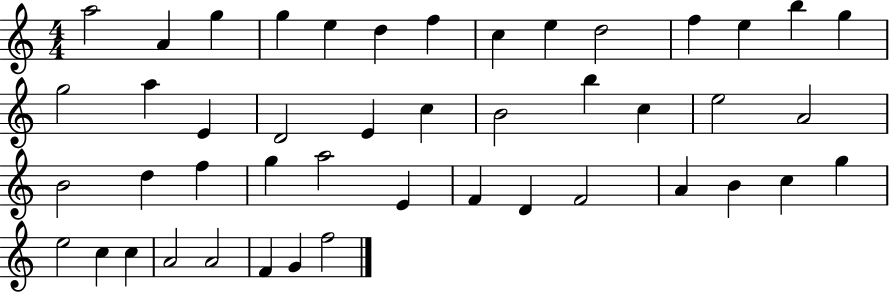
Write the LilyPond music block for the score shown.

{
  \clef treble
  \numericTimeSignature
  \time 4/4
  \key c \major
  a''2 a'4 g''4 | g''4 e''4 d''4 f''4 | c''4 e''4 d''2 | f''4 e''4 b''4 g''4 | \break g''2 a''4 e'4 | d'2 e'4 c''4 | b'2 b''4 c''4 | e''2 a'2 | \break b'2 d''4 f''4 | g''4 a''2 e'4 | f'4 d'4 f'2 | a'4 b'4 c''4 g''4 | \break e''2 c''4 c''4 | a'2 a'2 | f'4 g'4 f''2 | \bar "|."
}